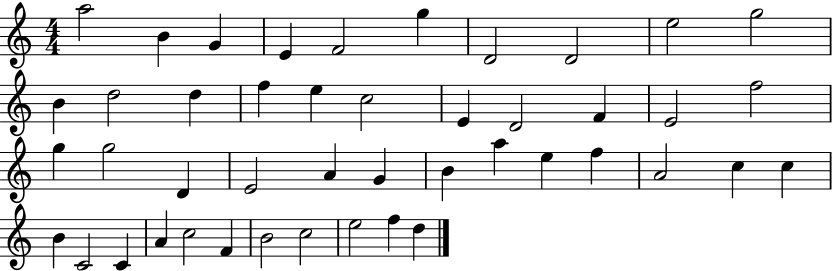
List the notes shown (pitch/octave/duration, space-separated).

A5/h B4/q G4/q E4/q F4/h G5/q D4/h D4/h E5/h G5/h B4/q D5/h D5/q F5/q E5/q C5/h E4/q D4/h F4/q E4/h F5/h G5/q G5/h D4/q E4/h A4/q G4/q B4/q A5/q E5/q F5/q A4/h C5/q C5/q B4/q C4/h C4/q A4/q C5/h F4/q B4/h C5/h E5/h F5/q D5/q